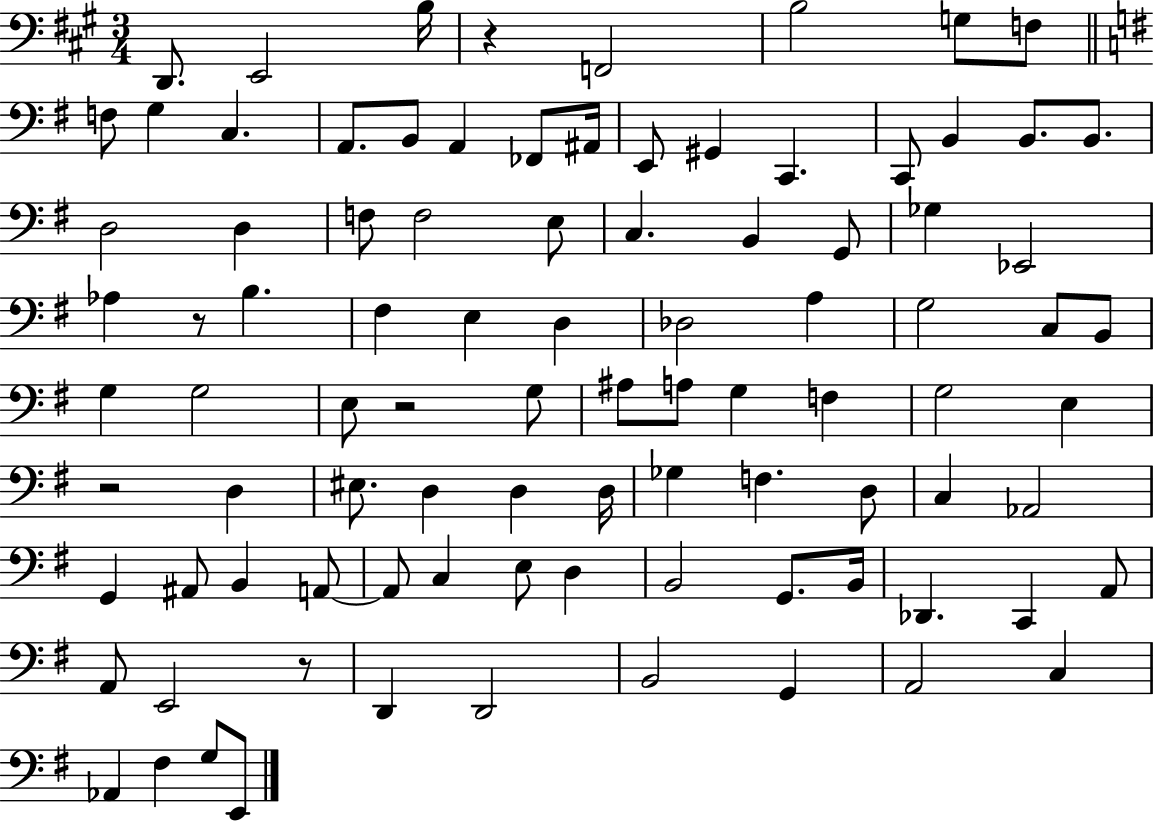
X:1
T:
M:3/4
L:1/8
K:A clef=bass
D,,3/2 E,,4 B,/2 | z2 =F,,4 | B,4 =G, =F, ||
K:G clef=bass
=F, G,2 C,3 | A,,3/2 B,, A,,2 _F,, ^A,,/2 | E,, ^G,,2 C,,3 | C,, B,,2 B,,3/2 B,,3/2 |
D,4 D,2 | =F, =F,4 E, | C,3 B,,2 G,, | _G,2 _E,,4 |
_A,2 z B,3 | F,2 E,2 D,2 | _D,4 A,2 | G,4 C, B,, |
G,2 G,4 | E, z4 G, | ^A, =A, G,2 =F,2 | G,4 E,2 |
z4 D,2 | ^E,3/2 D,2 D,2 D,/2 | _G,2 =F,3 D, | C,2 _A,,4 |
G,,2 ^A,, B,,2 =A,,- | A,, C,2 E, D,2 | B,,4 G,,3/2 B,,/2 | _D,,3 C,,2 A,, |
A,, E,,4 z | D,,2 D,,4 | B,,4 G,,2 | A,,4 C,2 |
_A,,2 F,2 G, E,, |]